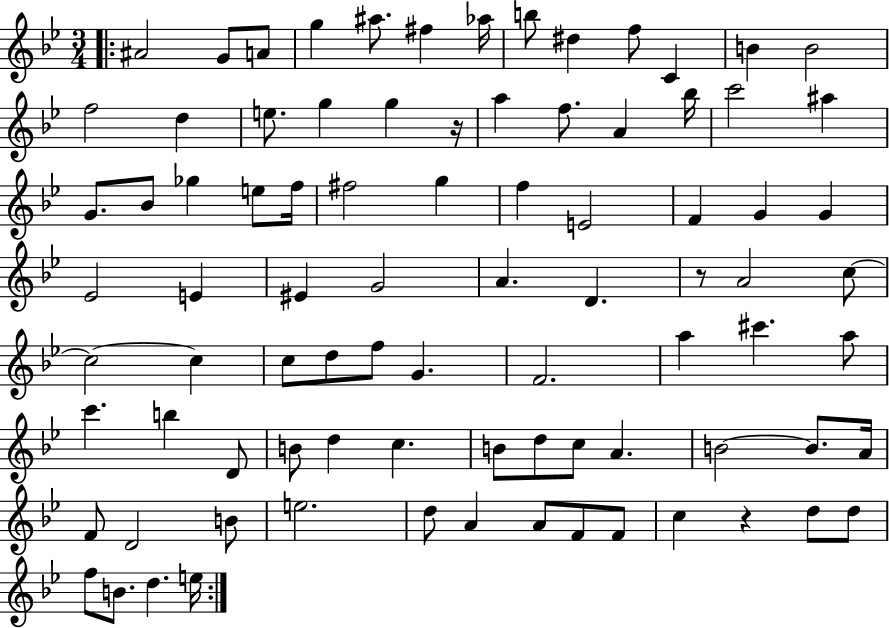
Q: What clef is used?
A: treble